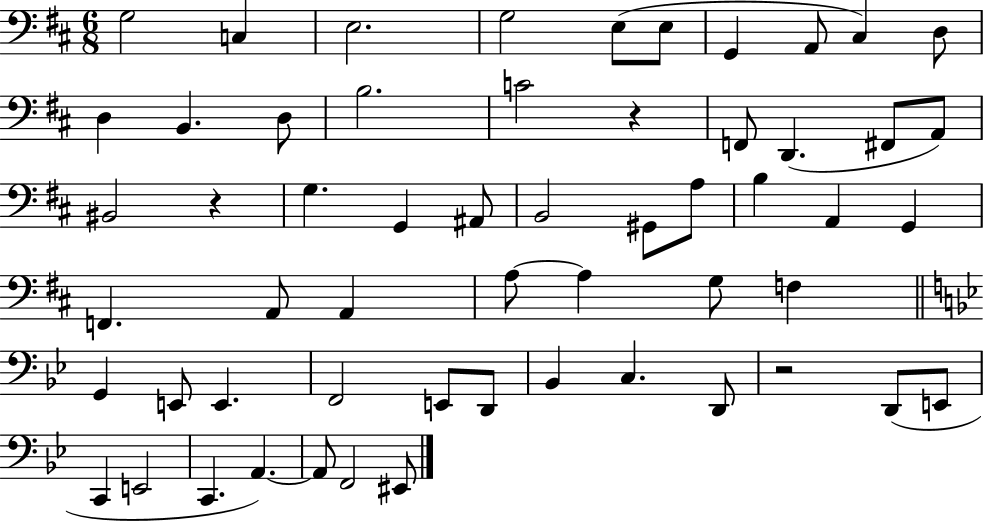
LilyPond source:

{
  \clef bass
  \numericTimeSignature
  \time 6/8
  \key d \major
  g2 c4 | e2. | g2 e8( e8 | g,4 a,8 cis4) d8 | \break d4 b,4. d8 | b2. | c'2 r4 | f,8 d,4.( fis,8 a,8) | \break bis,2 r4 | g4. g,4 ais,8 | b,2 gis,8 a8 | b4 a,4 g,4 | \break f,4. a,8 a,4 | a8~ a4 g8 f4 | \bar "||" \break \key g \minor g,4 e,8 e,4. | f,2 e,8 d,8 | bes,4 c4. d,8 | r2 d,8( e,8 | \break c,4 e,2 | c,4. a,4.~) | a,8 f,2 eis,8 | \bar "|."
}